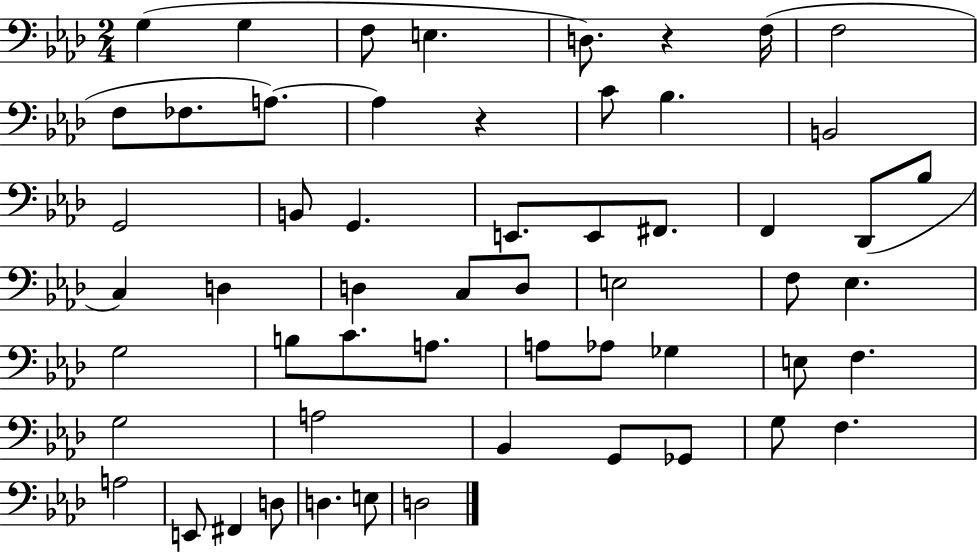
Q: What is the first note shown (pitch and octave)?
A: G3